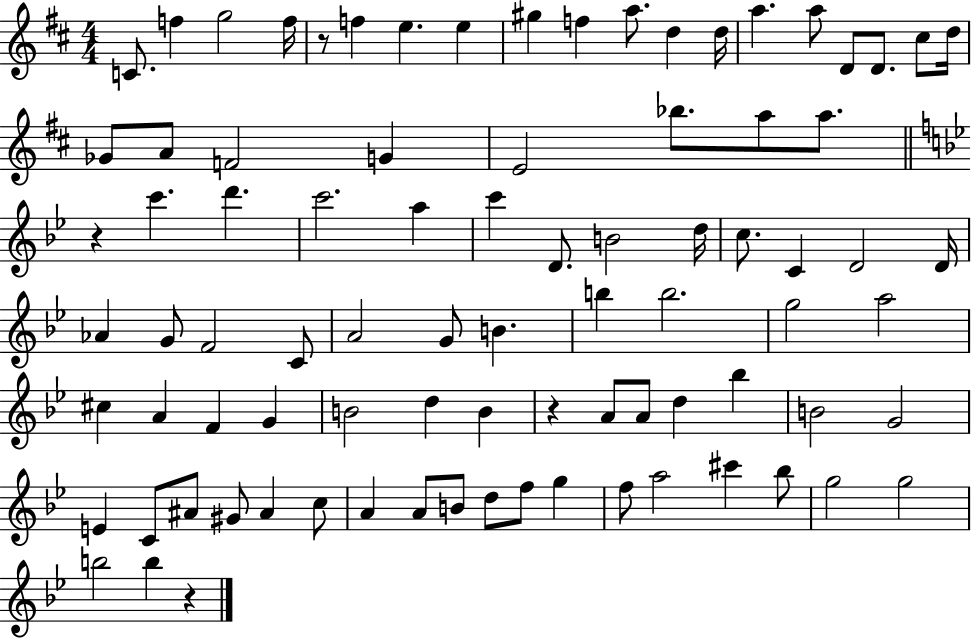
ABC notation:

X:1
T:
M:4/4
L:1/8
K:D
=C3/2 =f2 g4 =f/2 | z =f2 e3 e2 | ^g2 =f2 a3/2 d2 d/2 | a3 a D D3/2 c d/2 |
_G A =F4 =G2 | E4 _b3/2 a a3/2 ||
K:Bb
z2 c'3 d'3 | c'6 a2 | c'2 D3/2 =B4 d/2 | c3/2 C2 D4 D/2 |
_A2 G F4 C | A4 G =B3 | =b2 =b6 | g4 a4 |
^c2 A2 F2 G2 | =B4 d2 =B2 | z2 A A d2 b2 | =B4 G4 |
=E2 C ^A ^G ^A2 c | A2 A =B d f g2 | f a4 ^c'2 b | g4 g4 |
=b4 =b2 z2 |]